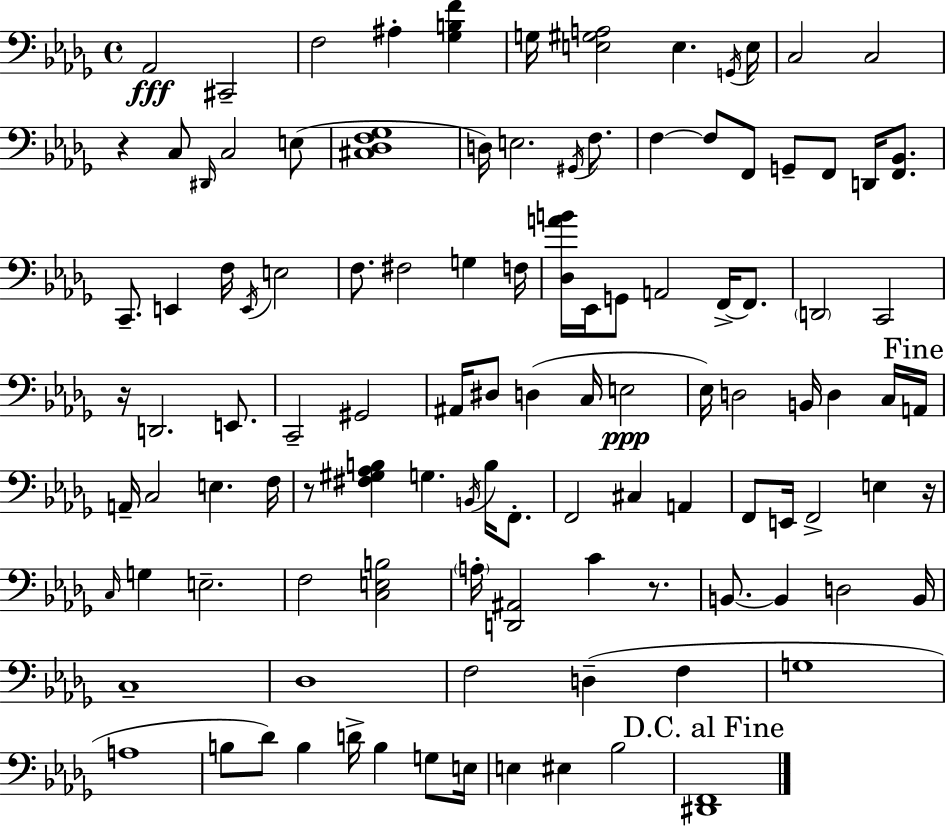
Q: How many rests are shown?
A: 5